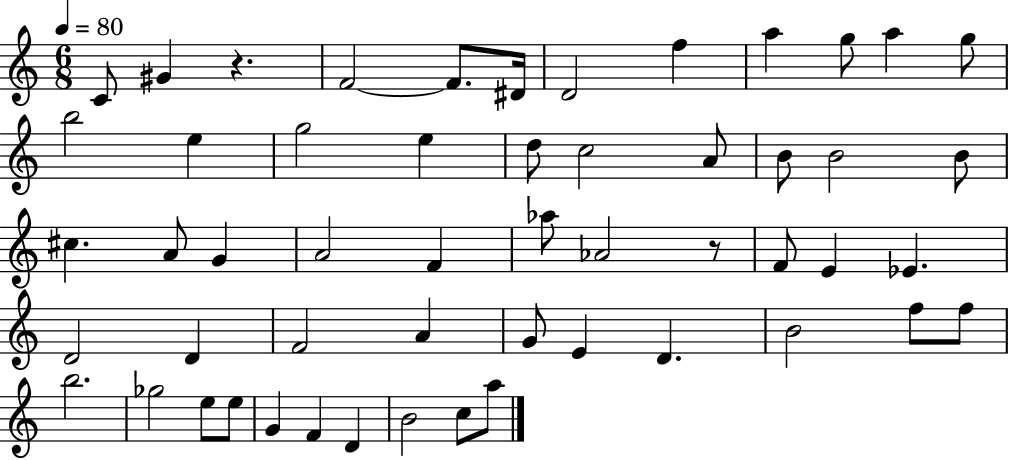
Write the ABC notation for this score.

X:1
T:
M:6/8
L:1/8
Q:1/4=80
K:C
C ^G2 z3 | F4- F3/2 ^D/2 | D4 f2 | a2 g a2 g |
b4 e2 | g4 e2 | d c4 A | B B4 B |
^c3 A G2 | A4 F2 | _a _A4 z | F E2 _E3 |
D4 D2 | F4 A2 | G E2 D3 | B4 f f |
b6 | _g4 e e | G2 F2 D2 | B4 c a |]